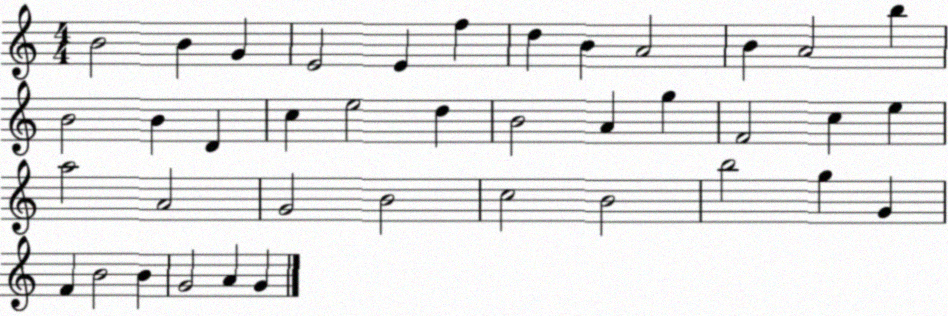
X:1
T:
M:4/4
L:1/8
K:C
B4 B2 G2 | E4 E2 f2 | d2 B2 A4 | B2 A4 b2 |
B4 B2 D2 | c2 e4 d2 | B4 A2 g2 | F4 c2 e2 |
a4 A4 | G4 B4 | c4 B4 | b4 g2 G2 |
F2 B4 B2 | G4 A2 G2 |]